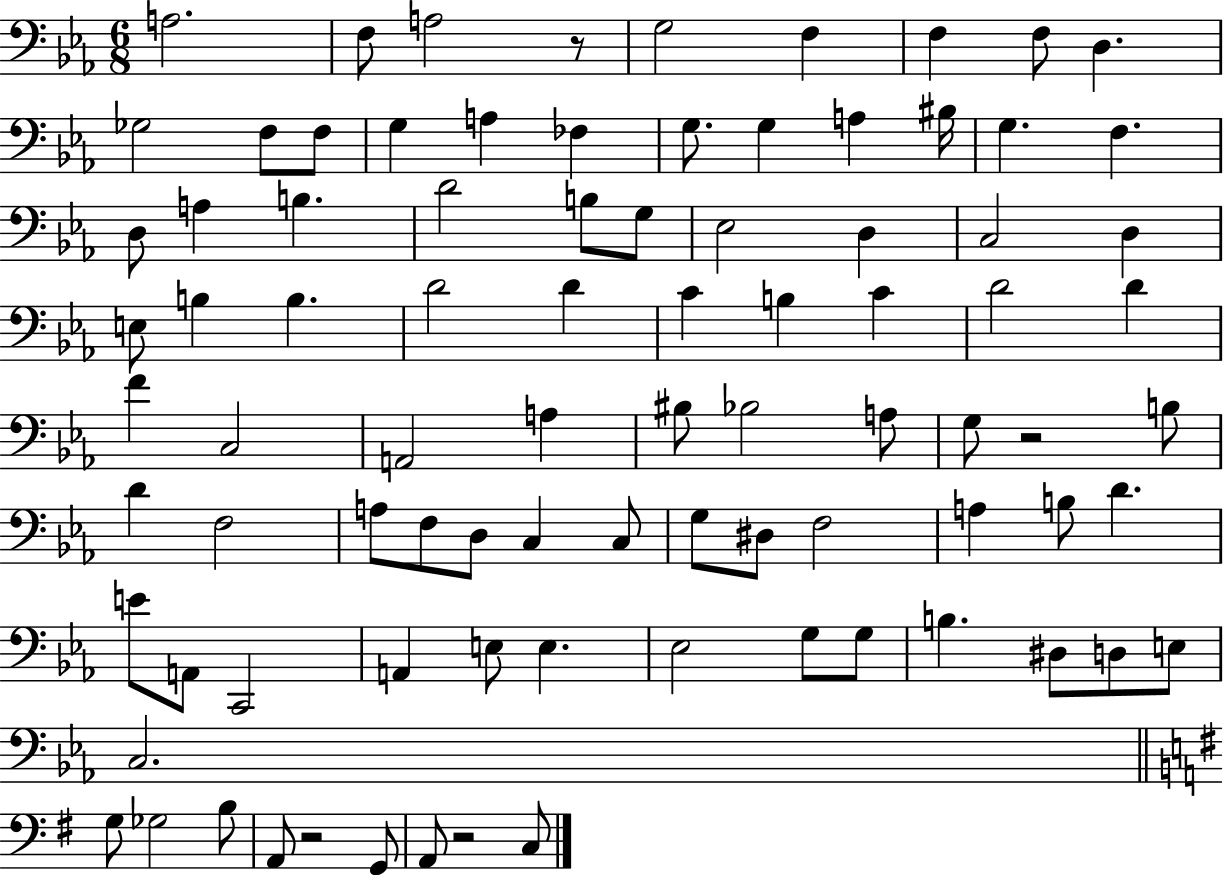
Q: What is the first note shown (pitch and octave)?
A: A3